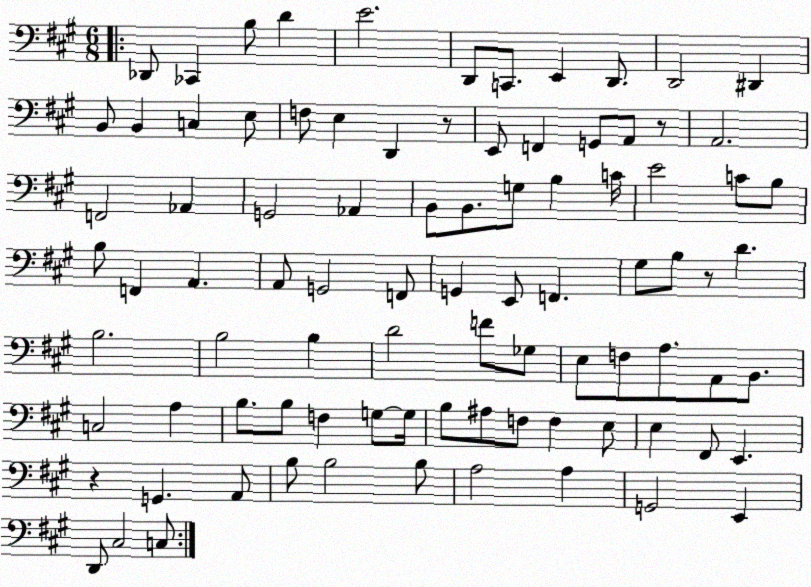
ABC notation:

X:1
T:
M:6/8
L:1/8
K:A clef=bass
|: _D,, _C,,2 B, =D2 | E6 | D,, =C,,3/2 E,,2 D,,3/2 | D,,4 ^D,,2 |
B,, B,,2 =C,2 E, | =F, E,2 D,,2 z | E,, =F,,2 =G,, A,, z | A,,6 |
=F,,4 _A,,2 | =G,,4 _A,,2 | B,, B,,3/2 =G, B,2 =C/2 | E4 =C B, |
B, =F,,2 A,,3 | A,, =G,,4 =F,, | =G,,2 E,, =F,,3 | G, B, z D3 |
B,6 | B,4 B,2 | D4 =F _G, | E, =F, A,3/2 A,, B,,3/2 |
=C,4 A,2 | B,3/2 B, =F,2 =G,- =G,/2 | B, ^A, =F, =F,2 E, | E,2 F,, E,,3 |
z2 =G,,3 A,, | B, B,4 B, | A,4 A,2 | =G,,4 E,,2 |
D,, C,4 =C, :|